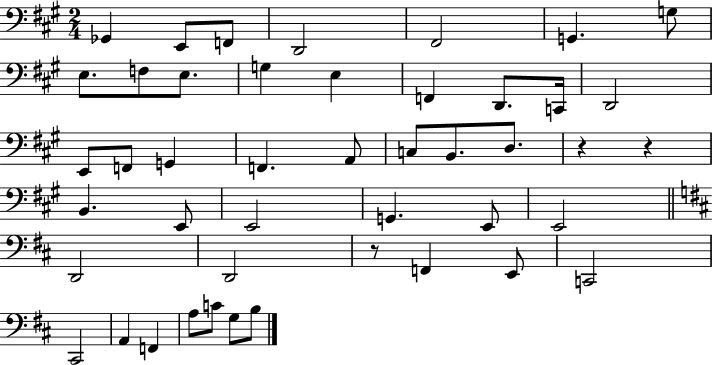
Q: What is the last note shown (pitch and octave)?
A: B3